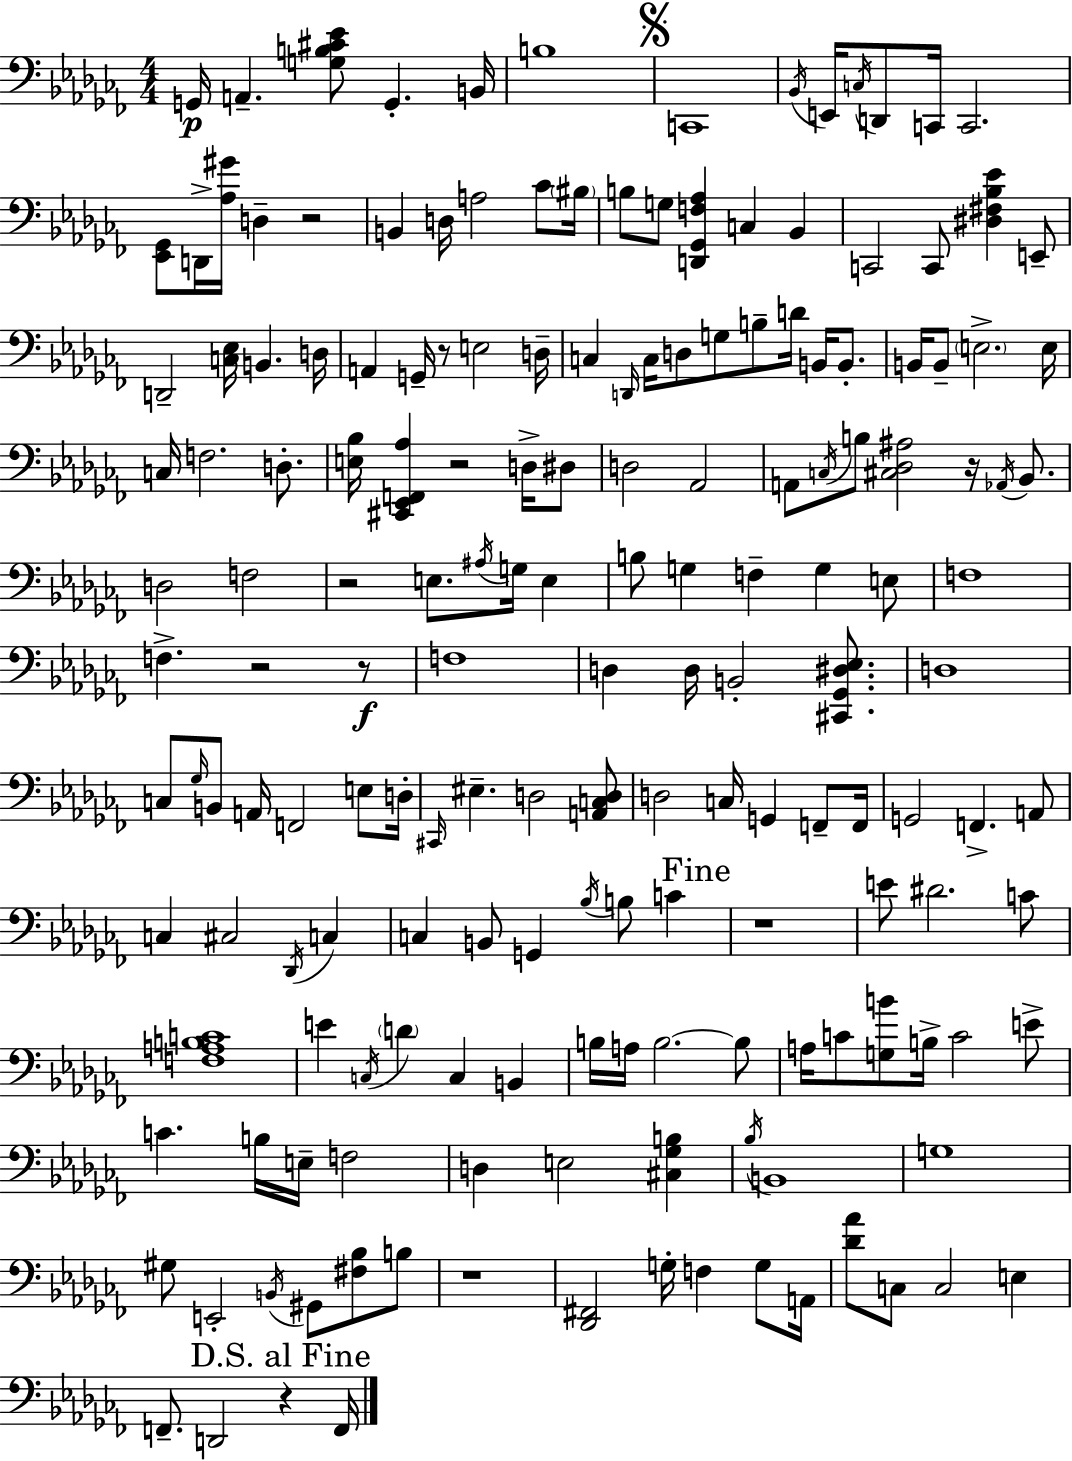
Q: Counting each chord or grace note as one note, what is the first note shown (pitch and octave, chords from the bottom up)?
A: G2